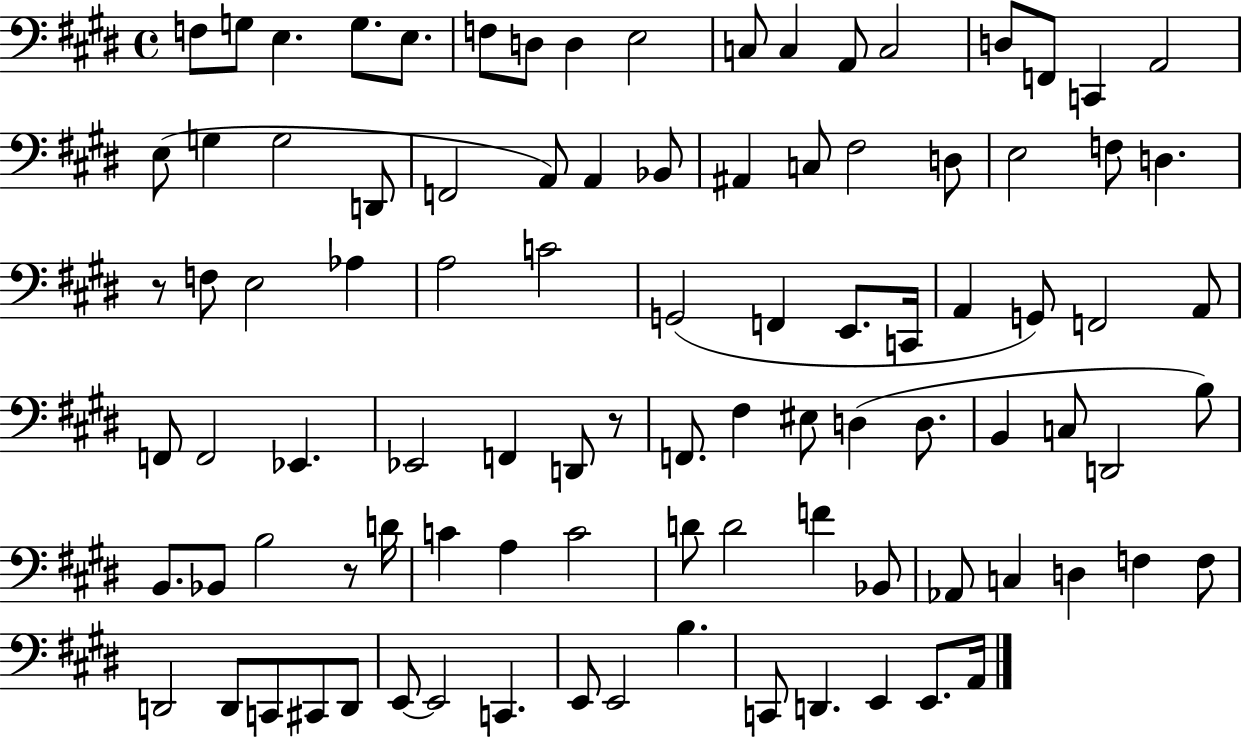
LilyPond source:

{
  \clef bass
  \time 4/4
  \defaultTimeSignature
  \key e \major
  f8 g8 e4. g8. e8. | f8 d8 d4 e2 | c8 c4 a,8 c2 | d8 f,8 c,4 a,2 | \break e8( g4 g2 d,8 | f,2 a,8) a,4 bes,8 | ais,4 c8 fis2 d8 | e2 f8 d4. | \break r8 f8 e2 aes4 | a2 c'2 | g,2( f,4 e,8. c,16 | a,4 g,8) f,2 a,8 | \break f,8 f,2 ees,4. | ees,2 f,4 d,8 r8 | f,8. fis4 eis8 d4( d8. | b,4 c8 d,2 b8) | \break b,8. bes,8 b2 r8 d'16 | c'4 a4 c'2 | d'8 d'2 f'4 bes,8 | aes,8 c4 d4 f4 f8 | \break d,2 d,8 c,8 cis,8 d,8 | e,8~ e,2 c,4. | e,8 e,2 b4. | c,8 d,4. e,4 e,8. a,16 | \break \bar "|."
}